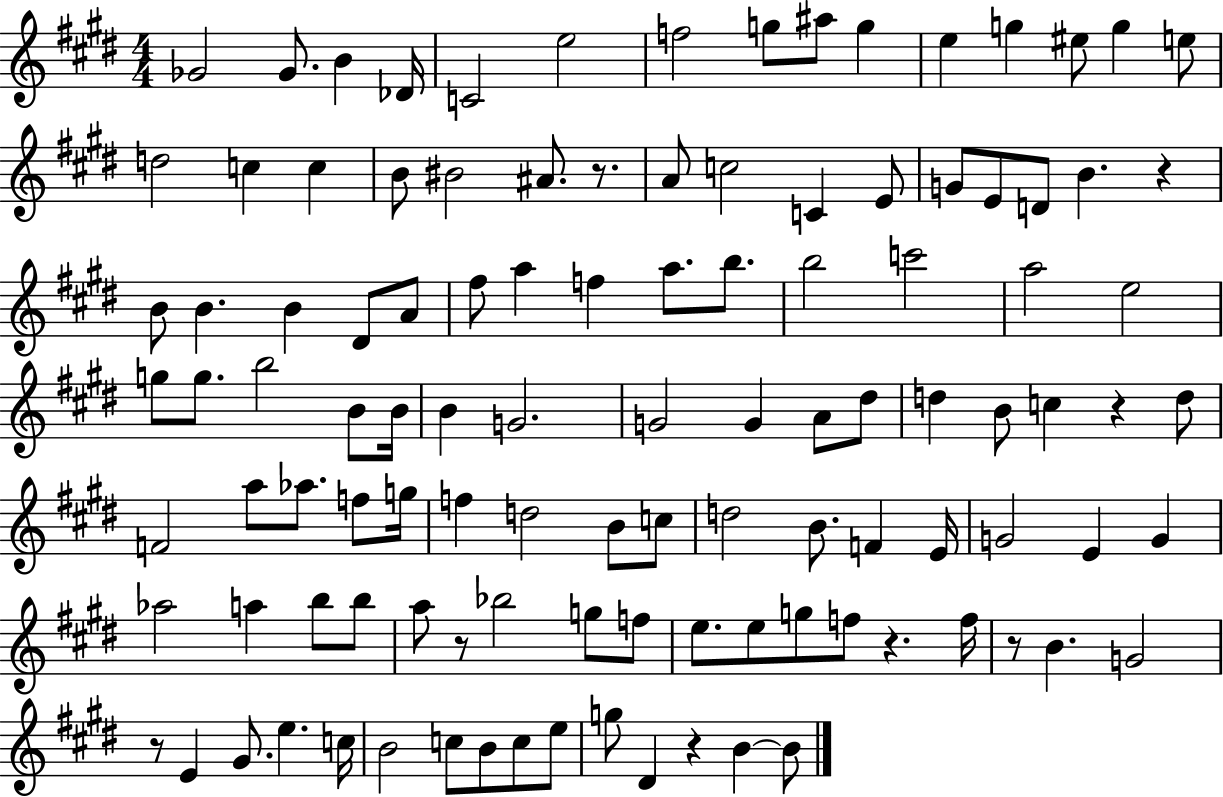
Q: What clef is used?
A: treble